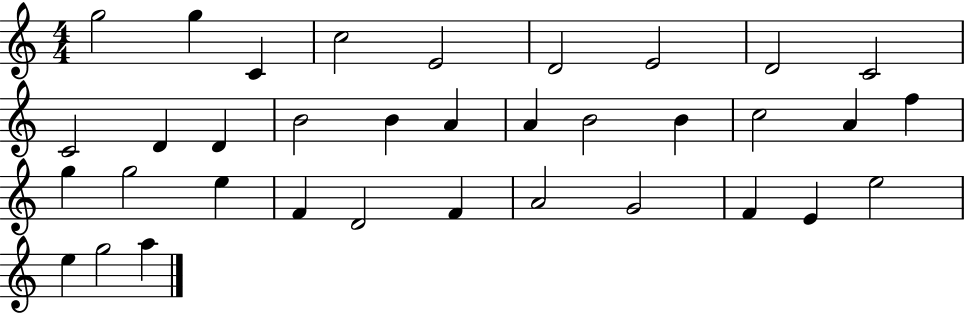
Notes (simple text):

G5/h G5/q C4/q C5/h E4/h D4/h E4/h D4/h C4/h C4/h D4/q D4/q B4/h B4/q A4/q A4/q B4/h B4/q C5/h A4/q F5/q G5/q G5/h E5/q F4/q D4/h F4/q A4/h G4/h F4/q E4/q E5/h E5/q G5/h A5/q